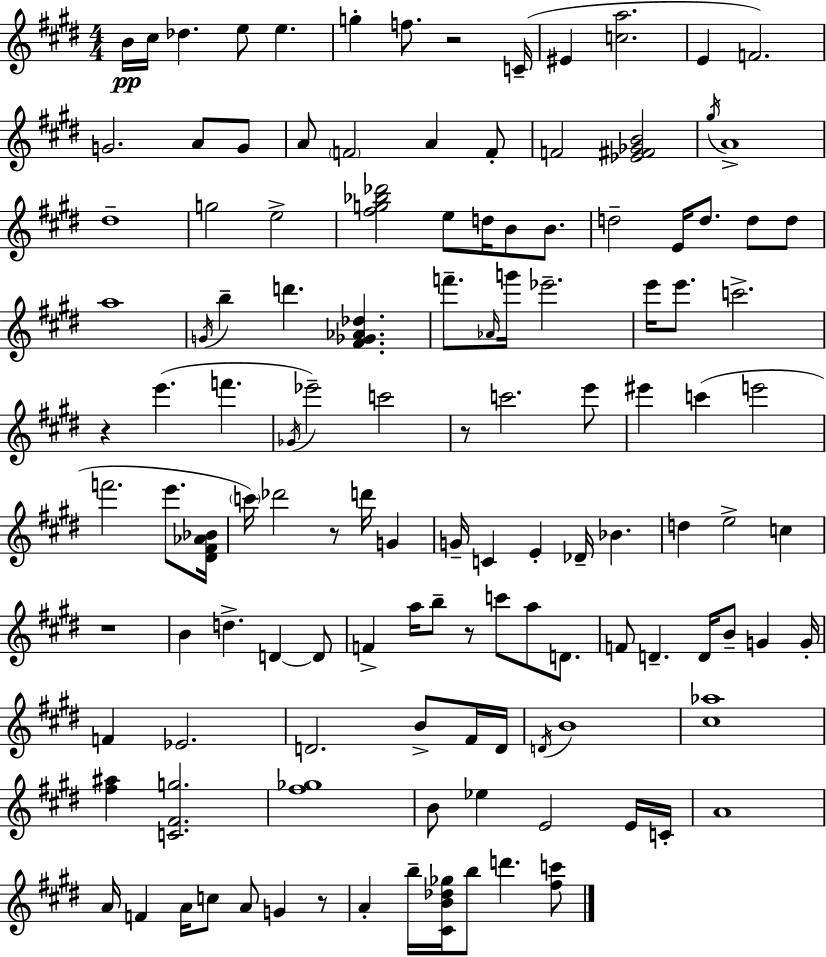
B4/s C#5/s Db5/q. E5/e E5/q. G5/q F5/e. R/h C4/s E#4/q [C5,A5]/h. E4/q F4/h. G4/h. A4/e G4/e A4/e F4/h A4/q F4/e F4/h [Eb4,F#4,Gb4,B4]/h {G#5/s} A4/w D#5/w G5/h E5/h [F#5,G5,Bb5,Db6]/h E5/e D5/s B4/e B4/e. D5/h E4/s D5/e. D5/e D5/e A5/w {G4/s} B5/q D6/q. [F#4,Gb4,Ab4,Db5]/q. F6/e. {Ab4/s} G6/s Eb6/h. E6/s E6/e. C6/h. R/q E6/q. F6/q. {Gb4/s} Eb6/h C6/h R/e C6/h. E6/e E#6/q C6/q E6/h F6/h. E6/e. [D#4,F#4,Ab4,Bb4]/s C6/s Db6/h R/e D6/s G4/q G4/s C4/q E4/q Db4/s Bb4/q. D5/q E5/h C5/q R/w B4/q D5/q. D4/q D4/e F4/q A5/s B5/e R/e C6/e A5/e D4/e. F4/e D4/q. D4/s B4/e G4/q G4/s F4/q Eb4/h. D4/h. B4/e F#4/s D4/s {D4/s} B4/w [C#5,Ab5]/w [F#5,A#5]/q [C4,F#4,G5]/h. [F#5,Gb5]/w B4/e Eb5/q E4/h E4/s C4/s A4/w A4/s F4/q A4/s C5/e A4/e G4/q R/e A4/q B5/s [C#4,B4,Db5,Gb5]/s B5/e D6/q. [F#5,C6]/e